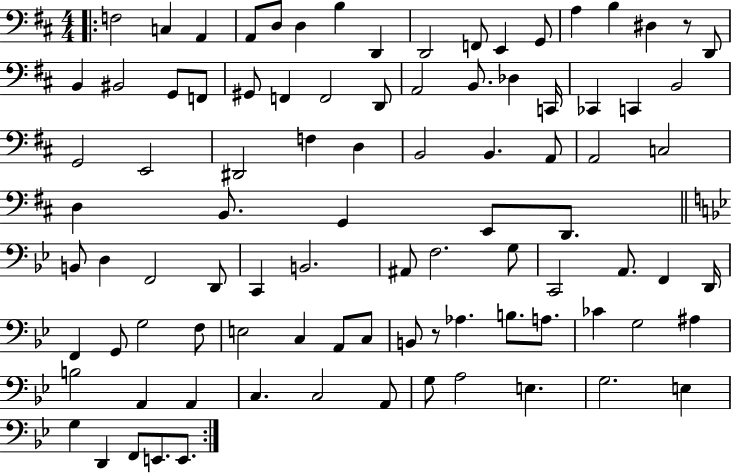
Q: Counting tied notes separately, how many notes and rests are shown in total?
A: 92